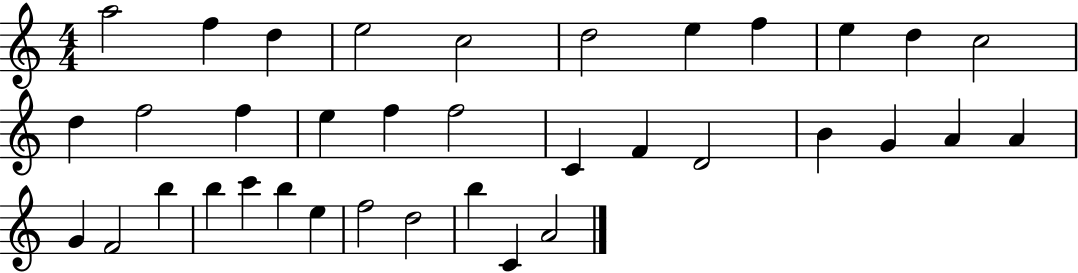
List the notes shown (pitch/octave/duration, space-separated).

A5/h F5/q D5/q E5/h C5/h D5/h E5/q F5/q E5/q D5/q C5/h D5/q F5/h F5/q E5/q F5/q F5/h C4/q F4/q D4/h B4/q G4/q A4/q A4/q G4/q F4/h B5/q B5/q C6/q B5/q E5/q F5/h D5/h B5/q C4/q A4/h